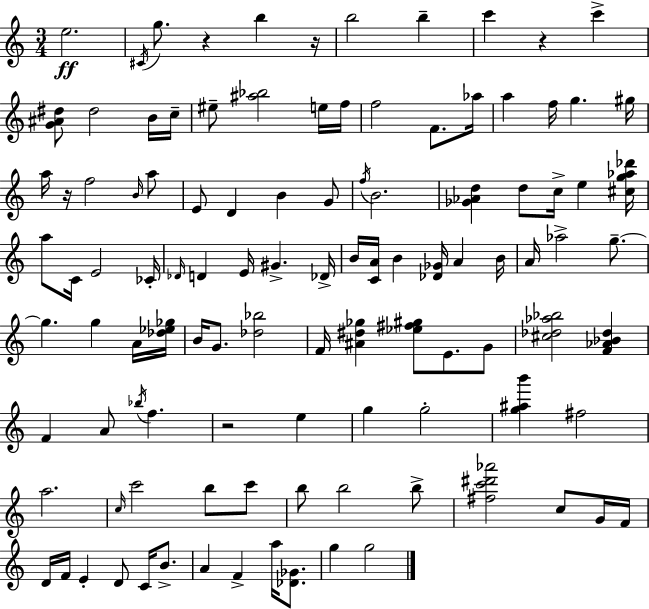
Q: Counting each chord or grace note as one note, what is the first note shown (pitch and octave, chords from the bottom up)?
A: E5